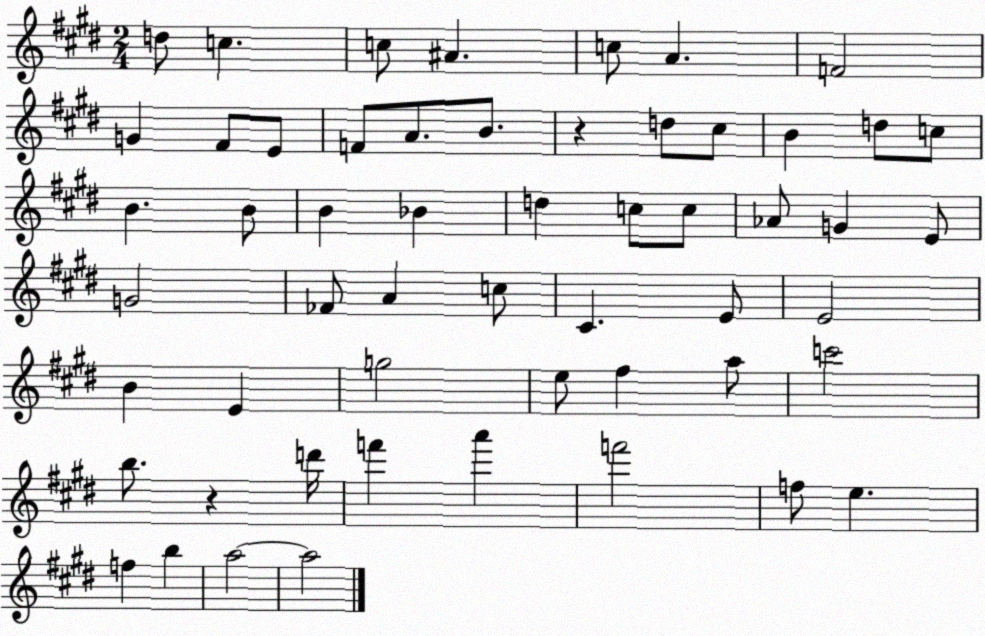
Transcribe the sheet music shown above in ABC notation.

X:1
T:
M:2/4
L:1/8
K:E
=d =c3 | =c ^A3 | =c A3 | =F4 |
=G2 F E | =F A3/2 B3/2 | z2 =d c | B2 =d =c |
B3 B | B2 _B2 | =d2 =c =c | _A =G2 E |
=G4 | _F A2 =c | C3 E | E4 |
B2 E2 | =g4 | e f2 a | =c'4 |
b3/2 z2 =d'/2 | =f'2 a'2 | =f'4 | =f e3 |
=f2 b2 | a4- | a4 |]